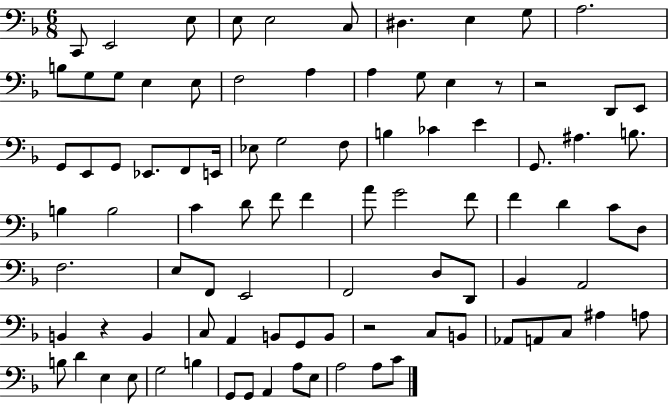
X:1
T:
M:6/8
L:1/8
K:F clef=bass
C,, E,,4 E, | E, E,4 C, | ^D,3 E,2 G, | A,6 |
=B, G, G, E,2 E, | F,4 A,2 | A,2 G, E,2 z | z4 D,, E,, |
G,, E,, G,, _E,,3/2 F,, =E,,/2 | _E, G,4 F, | =B,2 _C2 E2 | G,,3/2 ^A,3 =B,3/2 |
=B,2 =B,4 | C2 D F F2 | A G4 F | F2 D2 C D, |
F,6 | E, F,, E,,4 | F,,4 D, D,, | B,,2 A,,4 |
=B,,2 z2 =B,,2 | C, A,,2 =B,, G,, =B,, | z4 C, =B,, | _A,, =A,, C, ^A,2 =A, |
=B, D2 E,2 E, | G,4 =B,2 | G,, G,, A,,2 A, E, | A,4 A, C |]